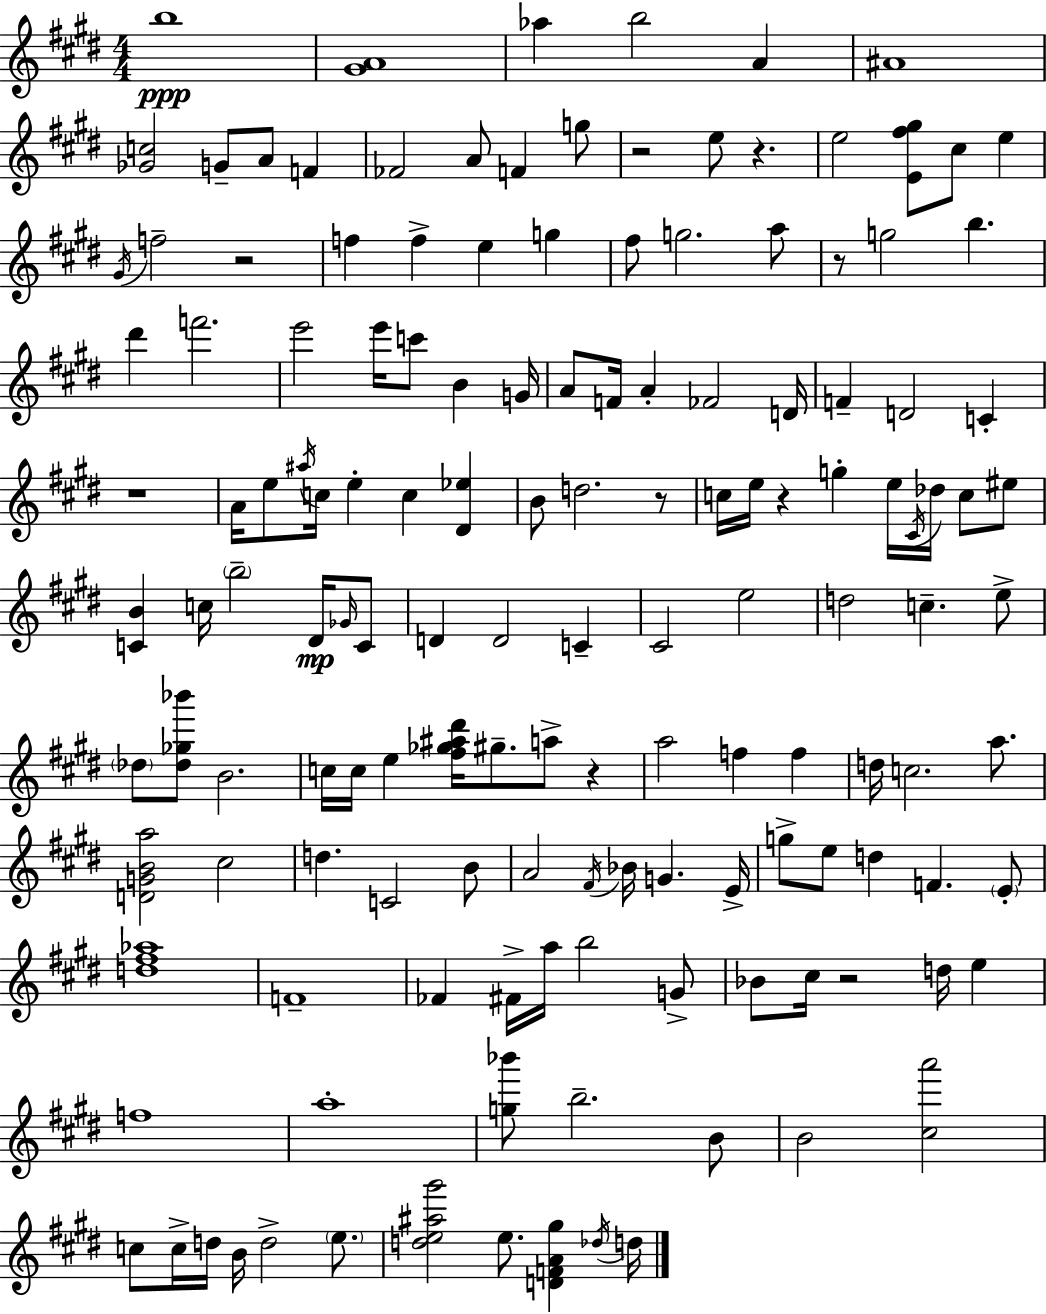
{
  \clef treble
  \numericTimeSignature
  \time 4/4
  \key e \major
  b''1\ppp | <gis' a'>1 | aes''4 b''2 a'4 | ais'1 | \break <ges' c''>2 g'8-- a'8 f'4 | fes'2 a'8 f'4 g''8 | r2 e''8 r4. | e''2 <e' fis'' gis''>8 cis''8 e''4 | \break \acciaccatura { gis'16 } f''2-- r2 | f''4 f''4-> e''4 g''4 | fis''8 g''2. a''8 | r8 g''2 b''4. | \break dis'''4 f'''2. | e'''2 e'''16 c'''8 b'4 g'16 | a'8 f'16 a'4-. fes'2 d'16 | f'4-- d'2 c'4-. | \break r1 | a'16 e''8 \acciaccatura { ais''16 } c''16 e''4-. c''4 <dis' ees''>4 | b'8 d''2. r8 | c''16 e''16 r4 g''4-. e''16 \acciaccatura { cis'16 } des''16 c''8 eis''8 | \break <c' b'>4 c''16 \parenthesize b''2-- dis'16\mp \grace { ges'16 } c'8 | d'4 d'2 c'4-- | cis'2 e''2 | d''2 c''4.-- e''8-> | \break \parenthesize des''8 <des'' ges'' bes'''>8 b'2. | c''16 c''16 e''4 <fis'' ges'' ais'' dis'''>16 gis''8.-- a''8-> r4 | a''2 f''4 f''4 | d''16 c''2. a''8. | \break <d' g' b' a''>2 cis''2 | d''4. c'2 b'8 | a'2 \acciaccatura { fis'16 } bes'16 g'4. e'16-> | g''8-> e''8 d''4 f'4. \parenthesize e'8-. | \break <d'' fis'' aes''>1 | f'1-- | fes'4 fis'16-> a''16 b''2 g'8-> | bes'8 cis''16 r2 d''16 e''4 | \break f''1 | a''1-. | <g'' bes'''>8 b''2.-- b'8 | b'2 <cis'' a'''>2 | \break c''8 c''16-> d''16 b'16 d''2-> \parenthesize e''8. | <d'' e'' ais'' gis'''>2 e''8. <d' f' a' gis''>4 \acciaccatura { des''16 } d''16 | \bar "|."
}